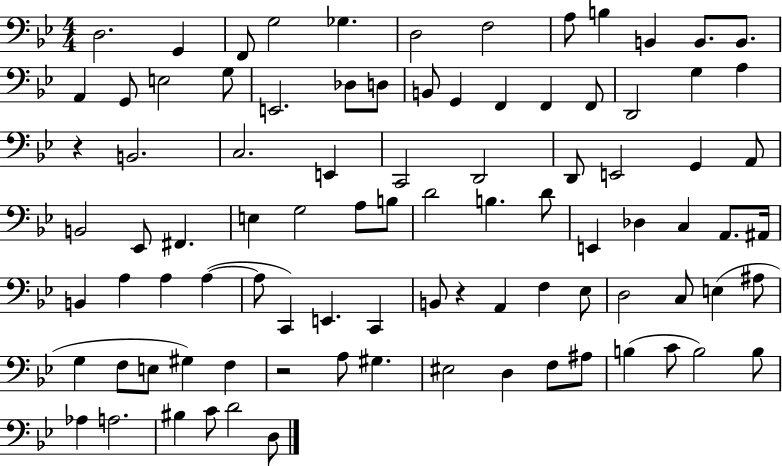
X:1
T:
M:4/4
L:1/8
K:Bb clef=bass
D,6 G,,2 | F,, G,4 _G,3 | D,4 F,4 | A, =B,2 =B,,2 =B,,3/2 =B,,3/2 |
A,,2 G,, =E,4 G, | =E,,6 _D, =D, | =B,, G,,2 F,,2 F,,2 F,, | D,,4 G,2 A,2 |
z2 =B,,6 | C,6 =E,,2 | C,,4 D,,4 | D,, =E,,4 G,,2 A,, |
=B,,4 E,, ^F,,3 | =E,2 G,4 A, =B, | D4 =B,3 D | =E,,2 _D,2 C,2 A,,3/2 ^A,,/2 |
=B,,2 A,2 A,2 (A,2- | A, C,,2) =E,,3 C,,2 | =B,, z2 A,,2 F,2 E, | D,4 C, (=E,2 ^A, |
G,2 F, =E, ^G,2) F,2 | z4 A, ^G,3 | ^E,4 D,2 F, ^A, | (=B,2 C =B,4) =B, |
_A,2 =A,6 | ^B,2 C D4 D, |]